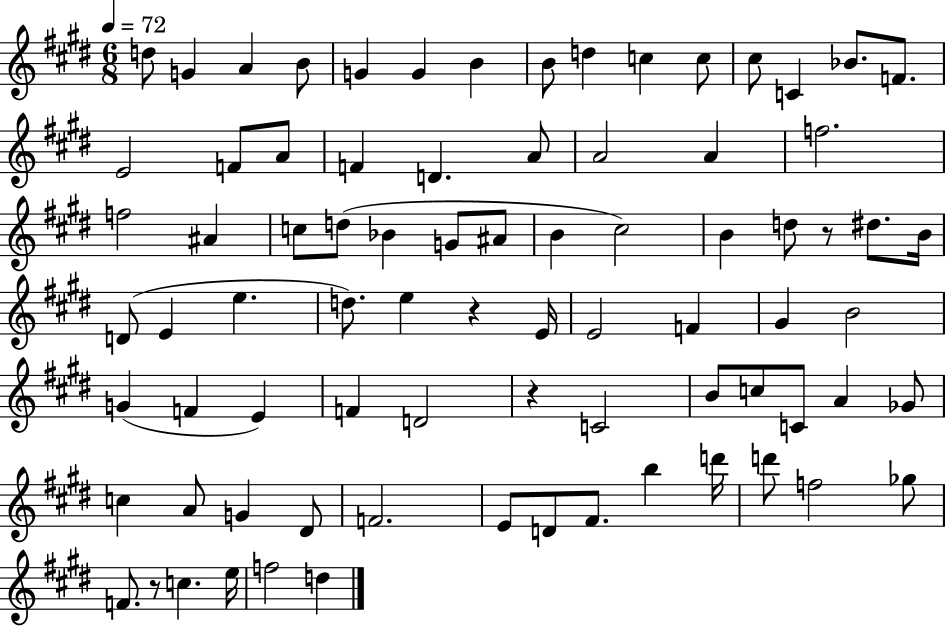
D5/e G4/q A4/q B4/e G4/q G4/q B4/q B4/e D5/q C5/q C5/e C#5/e C4/q Bb4/e. F4/e. E4/h F4/e A4/e F4/q D4/q. A4/e A4/h A4/q F5/h. F5/h A#4/q C5/e D5/e Bb4/q G4/e A#4/e B4/q C#5/h B4/q D5/e R/e D#5/e. B4/s D4/e E4/q E5/q. D5/e. E5/q R/q E4/s E4/h F4/q G#4/q B4/h G4/q F4/q E4/q F4/q D4/h R/q C4/h B4/e C5/e C4/e A4/q Gb4/e C5/q A4/e G4/q D#4/e F4/h. E4/e D4/e F#4/e. B5/q D6/s D6/e F5/h Gb5/e F4/e. R/e C5/q. E5/s F5/h D5/q